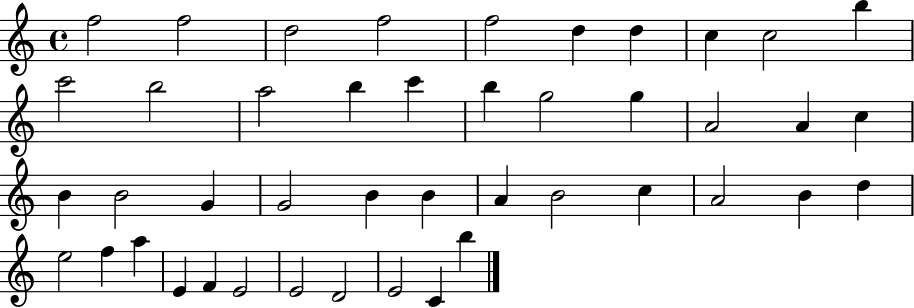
F5/h F5/h D5/h F5/h F5/h D5/q D5/q C5/q C5/h B5/q C6/h B5/h A5/h B5/q C6/q B5/q G5/h G5/q A4/h A4/q C5/q B4/q B4/h G4/q G4/h B4/q B4/q A4/q B4/h C5/q A4/h B4/q D5/q E5/h F5/q A5/q E4/q F4/q E4/h E4/h D4/h E4/h C4/q B5/q